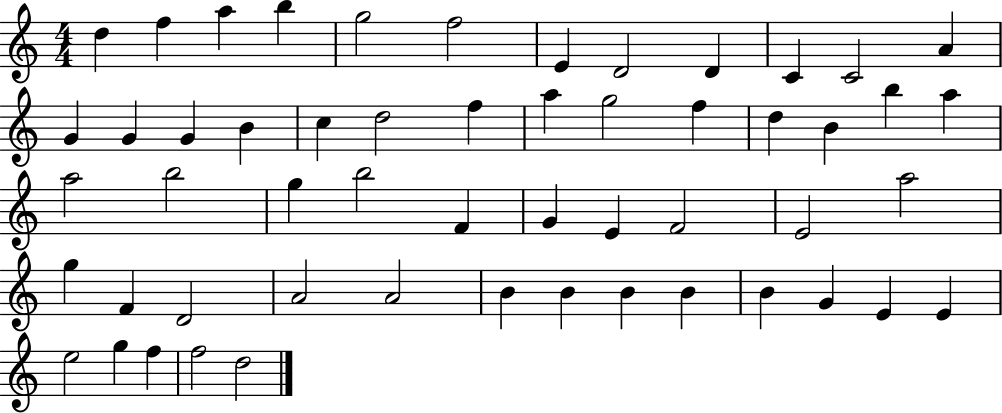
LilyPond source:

{
  \clef treble
  \numericTimeSignature
  \time 4/4
  \key c \major
  d''4 f''4 a''4 b''4 | g''2 f''2 | e'4 d'2 d'4 | c'4 c'2 a'4 | \break g'4 g'4 g'4 b'4 | c''4 d''2 f''4 | a''4 g''2 f''4 | d''4 b'4 b''4 a''4 | \break a''2 b''2 | g''4 b''2 f'4 | g'4 e'4 f'2 | e'2 a''2 | \break g''4 f'4 d'2 | a'2 a'2 | b'4 b'4 b'4 b'4 | b'4 g'4 e'4 e'4 | \break e''2 g''4 f''4 | f''2 d''2 | \bar "|."
}